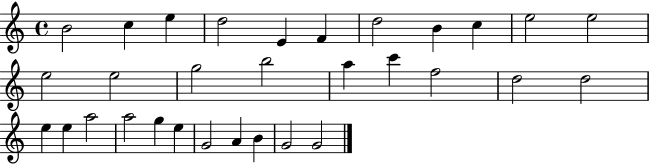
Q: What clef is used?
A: treble